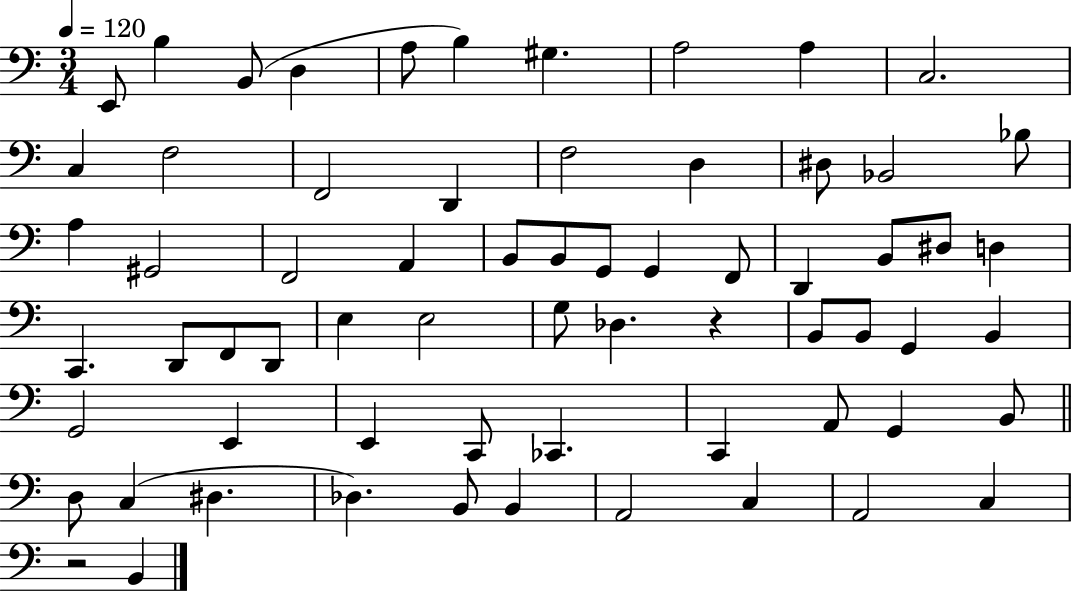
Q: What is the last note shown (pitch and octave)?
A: B2